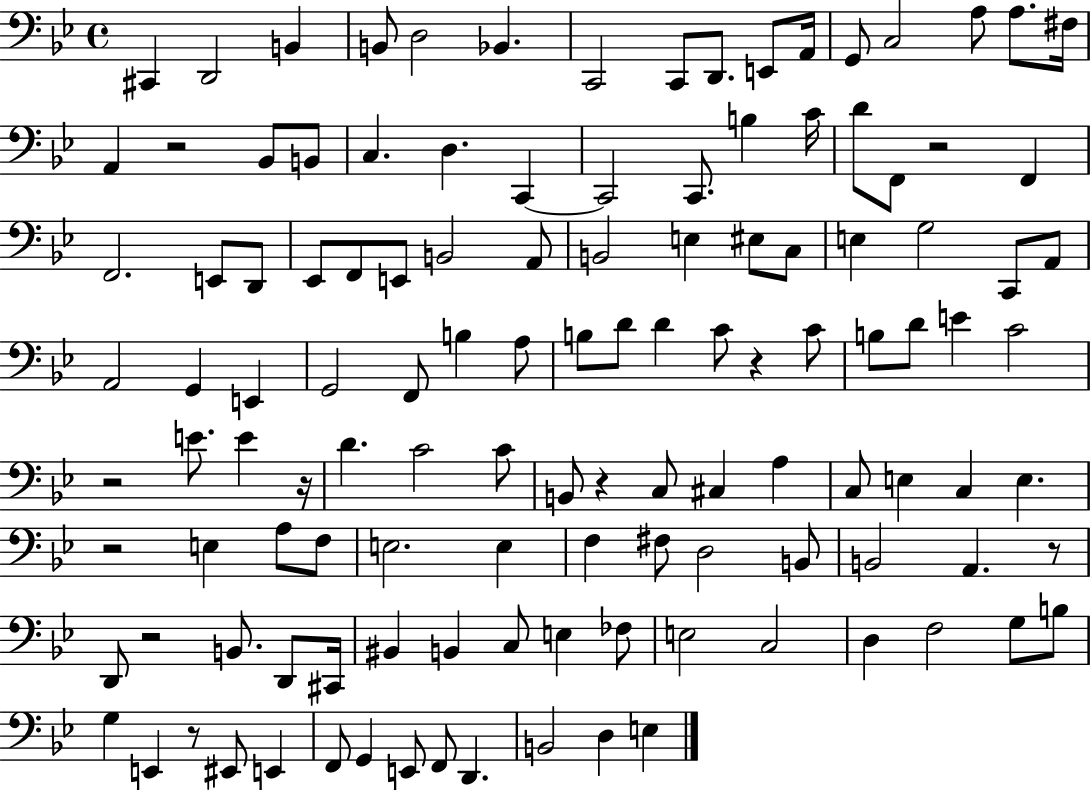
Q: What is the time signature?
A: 4/4